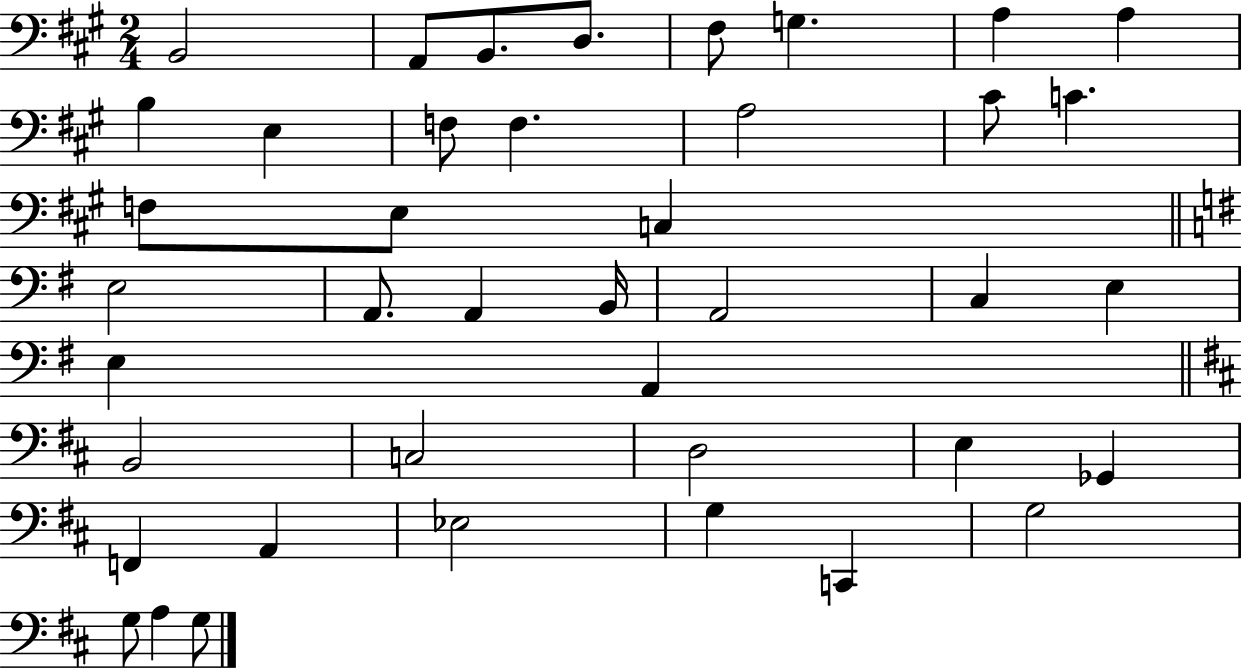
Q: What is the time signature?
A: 2/4